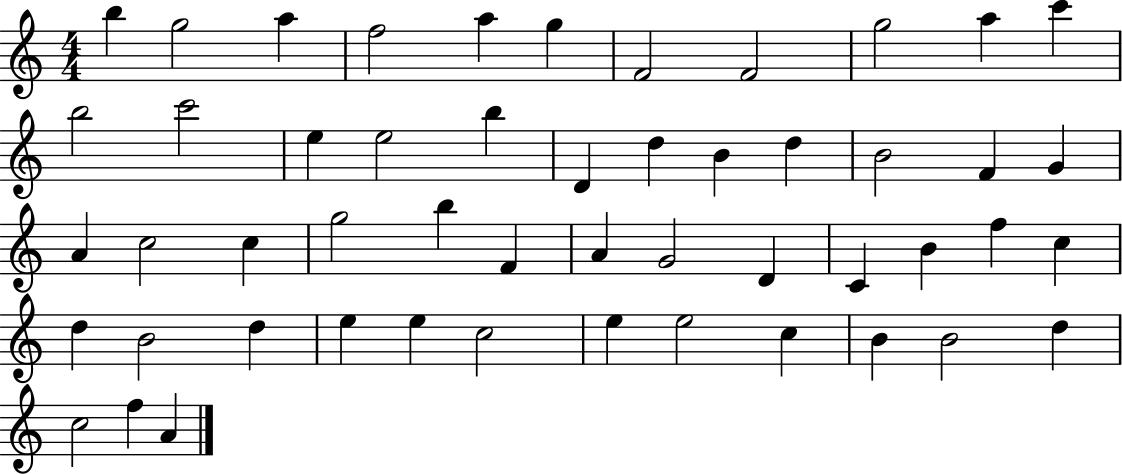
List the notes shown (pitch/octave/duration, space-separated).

B5/q G5/h A5/q F5/h A5/q G5/q F4/h F4/h G5/h A5/q C6/q B5/h C6/h E5/q E5/h B5/q D4/q D5/q B4/q D5/q B4/h F4/q G4/q A4/q C5/h C5/q G5/h B5/q F4/q A4/q G4/h D4/q C4/q B4/q F5/q C5/q D5/q B4/h D5/q E5/q E5/q C5/h E5/q E5/h C5/q B4/q B4/h D5/q C5/h F5/q A4/q